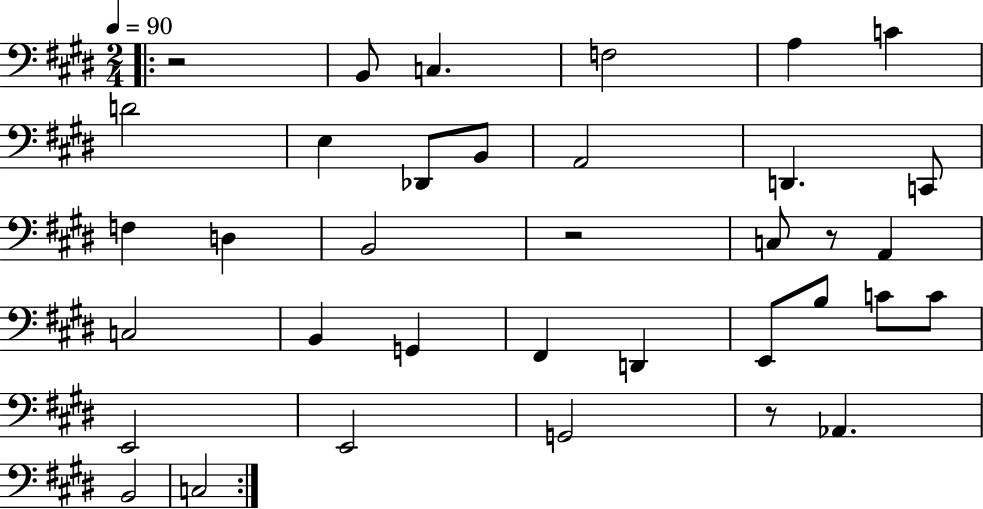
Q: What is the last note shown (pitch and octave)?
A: C3